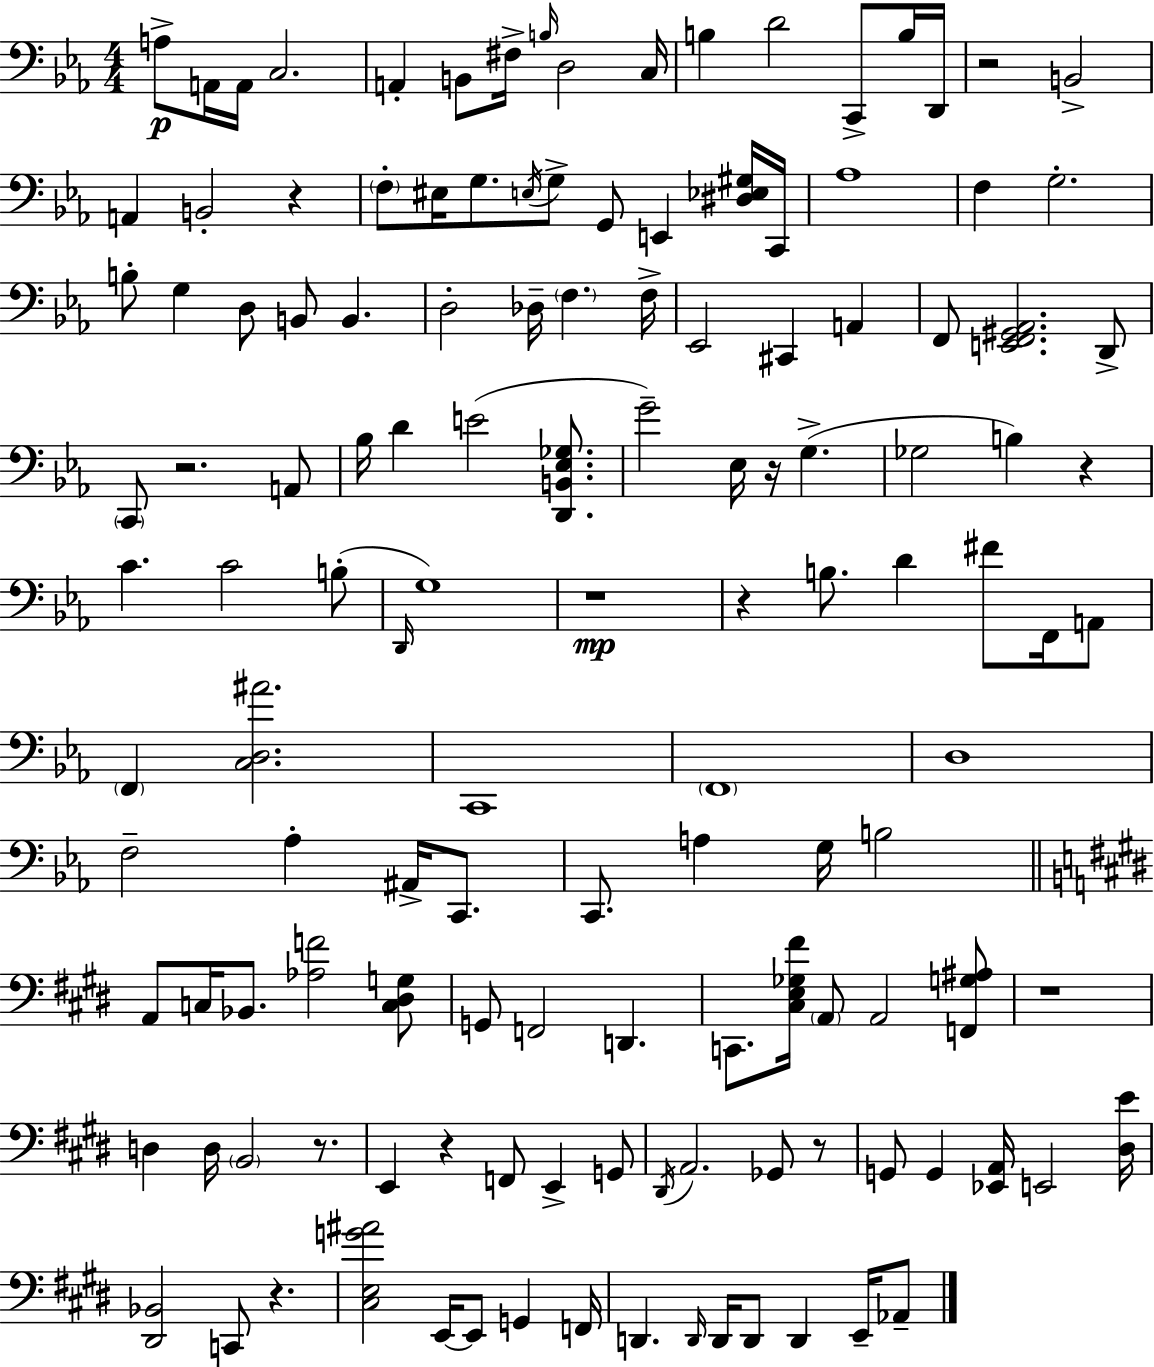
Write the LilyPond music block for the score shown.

{
  \clef bass
  \numericTimeSignature
  \time 4/4
  \key ees \major
  a8->\p a,16 a,16 c2. | a,4-. b,8 fis16-> \grace { b16 } d2 c16 | b4 d'2 c,8-> b16 d,16 | r2 b,2-> | \break a,4 b,2-. r4 | \parenthesize f8-. eis16 g8. \acciaccatura { e16 } g8-> g,8 e,4 <dis ees gis>16 c,16 | aes1 | f4 g2.-. | \break b8-. g4 d8 b,8 b,4. | d2-. des16-- \parenthesize f4. f16-> | ees,2 cis,4 a,4 | f,8 <e, f, gis, aes,>2. d,8-> | \break \parenthesize c,8 r2. a,8 | bes16 d'4 e'2( <d, b, ees ges>8. | g'2--) ees16 r16 g4.->( | ges2 b4) r4 | \break c'4. c'2 b8-.( | \grace { d,16 } g1) | r1\mp | r4 b8. d'4 fis'8 f,16 a,8 | \break \parenthesize f,4 <c d ais'>2. | c,1 | \parenthesize f,1 | d1 | \break f2-- aes4-. ais,16-> c,8. | c,8. a4 g16 b2 | \bar "||" \break \key e \major a,8 c16 bes,8. <aes f'>2 <c dis g>8 | g,8 f,2 d,4. | c,8. <cis e ges fis'>16 \parenthesize a,8 a,2 <f, g ais>8 | r1 | \break d4 d16 \parenthesize b,2 r8. | e,4 r4 f,8 e,4-> g,8 | \acciaccatura { dis,16 } a,2. ges,8 r8 | g,8 g,4 <ees, a,>16 e,2 <dis e'>16 | \break <dis, bes,>2 c,8 r4. | <cis e g' ais'>2 e,16~ e,8 g,4 f,16 | d,4. \grace { d,16 } d,16 d,8 d,4 e,16-- aes,8-- | \bar "|."
}